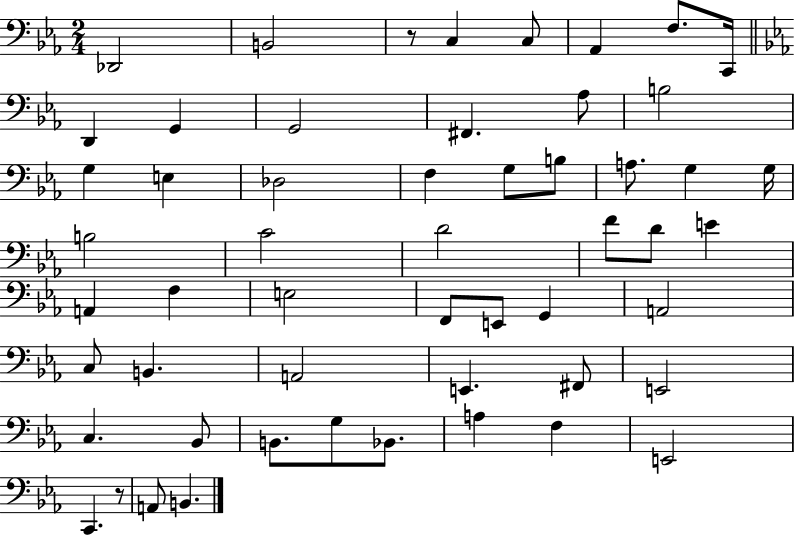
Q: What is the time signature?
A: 2/4